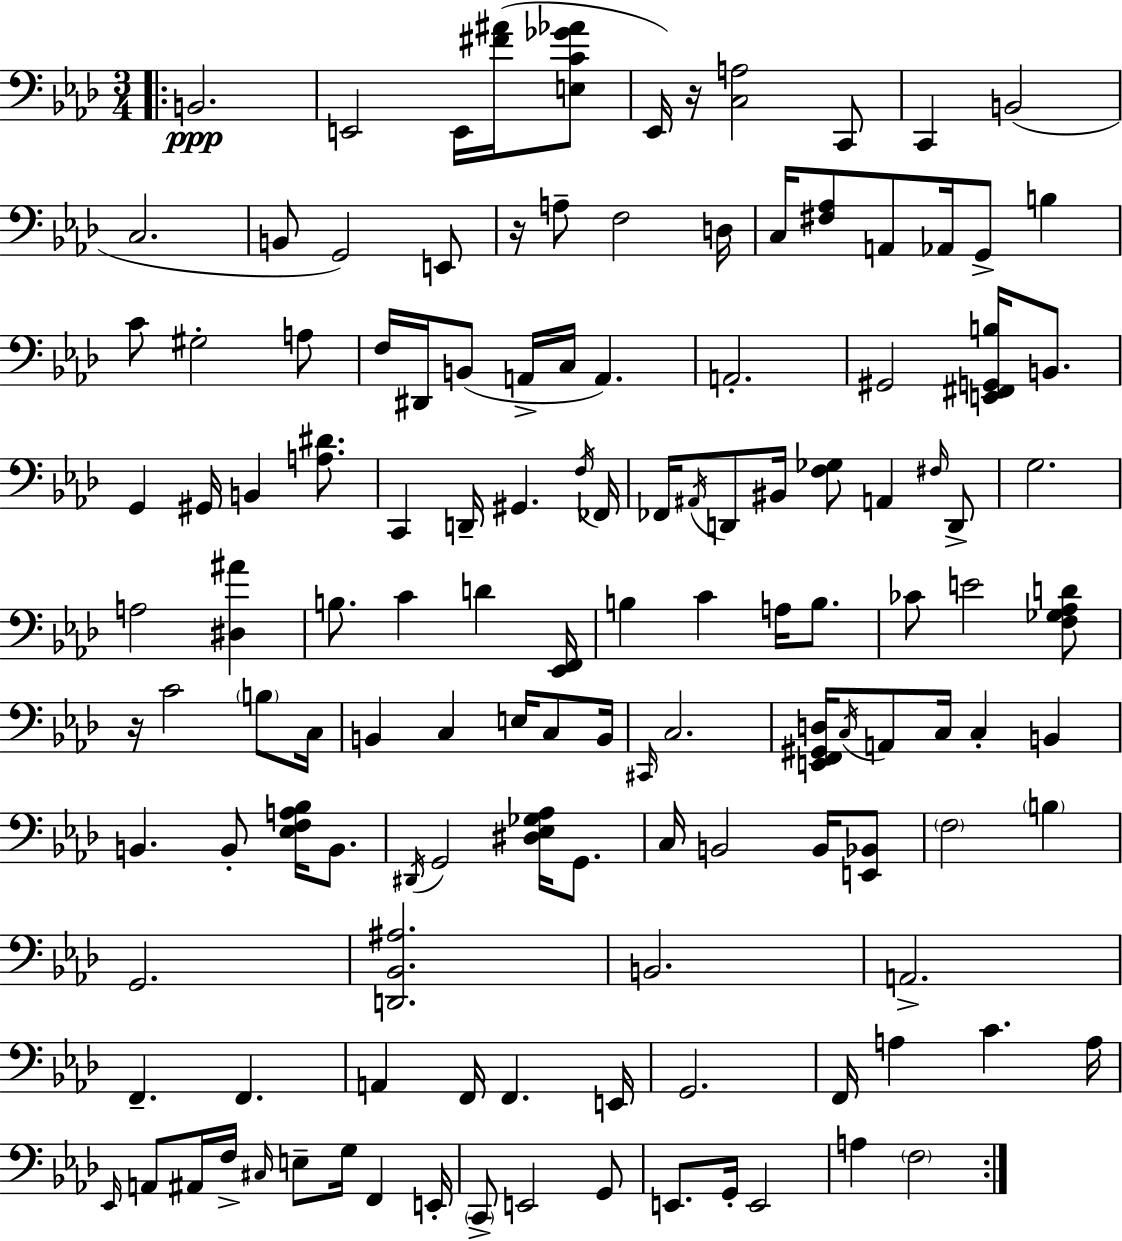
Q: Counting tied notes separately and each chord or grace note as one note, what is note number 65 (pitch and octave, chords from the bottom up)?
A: Cb4